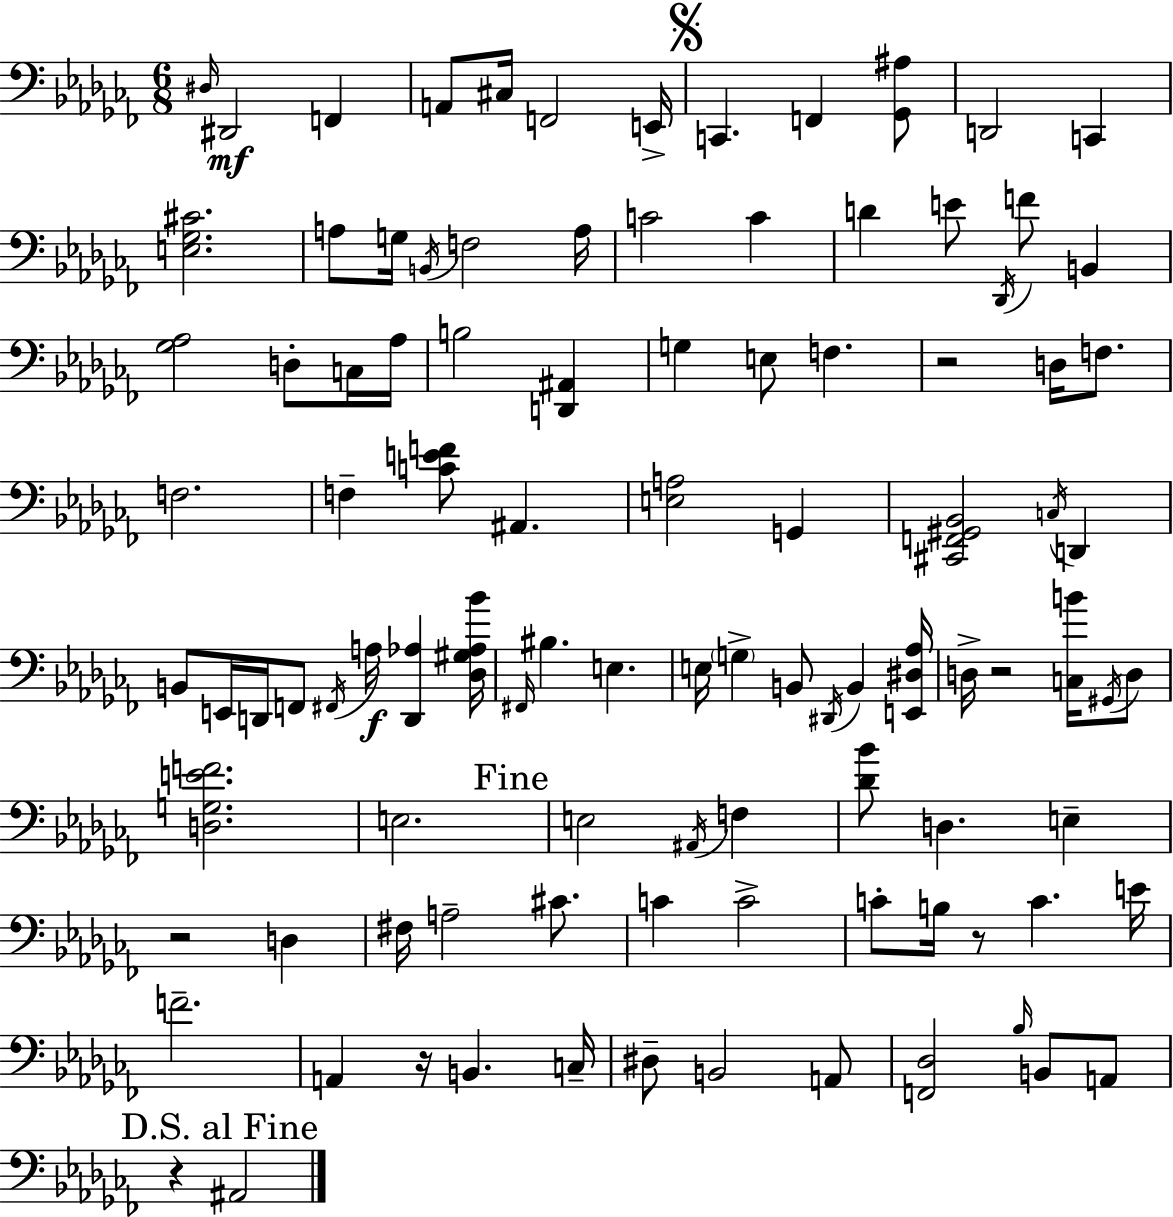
{D#3/s} D#2/h F2/q A2/e C#3/s F2/h E2/s C2/q. F2/q [Gb2,A#3]/e D2/h C2/q [E3,Gb3,C#4]/h. A3/e G3/s {B2/s} F3/h A3/s C4/h C4/q D4/q E4/e {Db2/s} F4/e B2/q [Gb3,Ab3]/h D3/e C3/s Ab3/s B3/h [D2,A#2]/q G3/q E3/e F3/q. R/h D3/s F3/e. F3/h. F3/q [C4,E4,F4]/e A#2/q. [E3,A3]/h G2/q [C#2,F2,G#2,Bb2]/h {C3/s} D2/q B2/e E2/s D2/s F2/e {F#2/s} A3/s [D2,Ab3]/q [Db3,G#3,Ab3,Bb4]/s {F#2/s} B#3/q. E3/q. E3/s G3/q B2/e {D#2/s} B2/q [E2,D#3,Ab3]/s D3/s R/h [C3,B4]/s {G#2/s} D3/e [D3,G3,E4,F4]/h. E3/h. E3/h {A#2/s} F3/q [Db4,Bb4]/e D3/q. E3/q R/h D3/q F#3/s A3/h C#4/e. C4/q C4/h C4/e B3/s R/e C4/q. E4/s F4/h. A2/q R/s B2/q. C3/s D#3/e B2/h A2/e [F2,Db3]/h {Bb3/s} B2/e A2/e R/q A#2/h